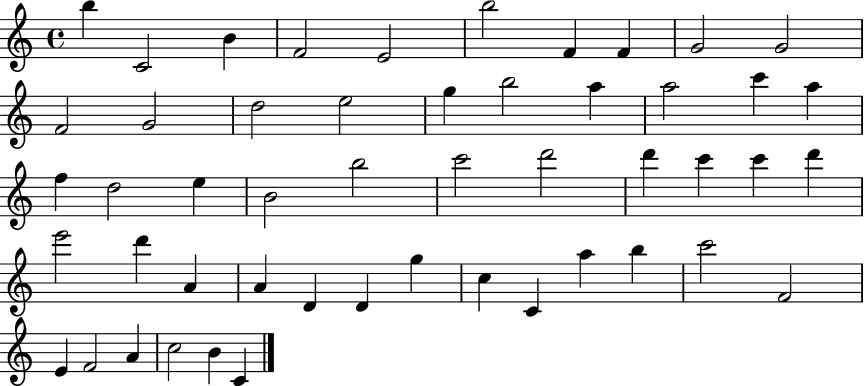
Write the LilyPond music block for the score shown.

{
  \clef treble
  \time 4/4
  \defaultTimeSignature
  \key c \major
  b''4 c'2 b'4 | f'2 e'2 | b''2 f'4 f'4 | g'2 g'2 | \break f'2 g'2 | d''2 e''2 | g''4 b''2 a''4 | a''2 c'''4 a''4 | \break f''4 d''2 e''4 | b'2 b''2 | c'''2 d'''2 | d'''4 c'''4 c'''4 d'''4 | \break e'''2 d'''4 a'4 | a'4 d'4 d'4 g''4 | c''4 c'4 a''4 b''4 | c'''2 f'2 | \break e'4 f'2 a'4 | c''2 b'4 c'4 | \bar "|."
}